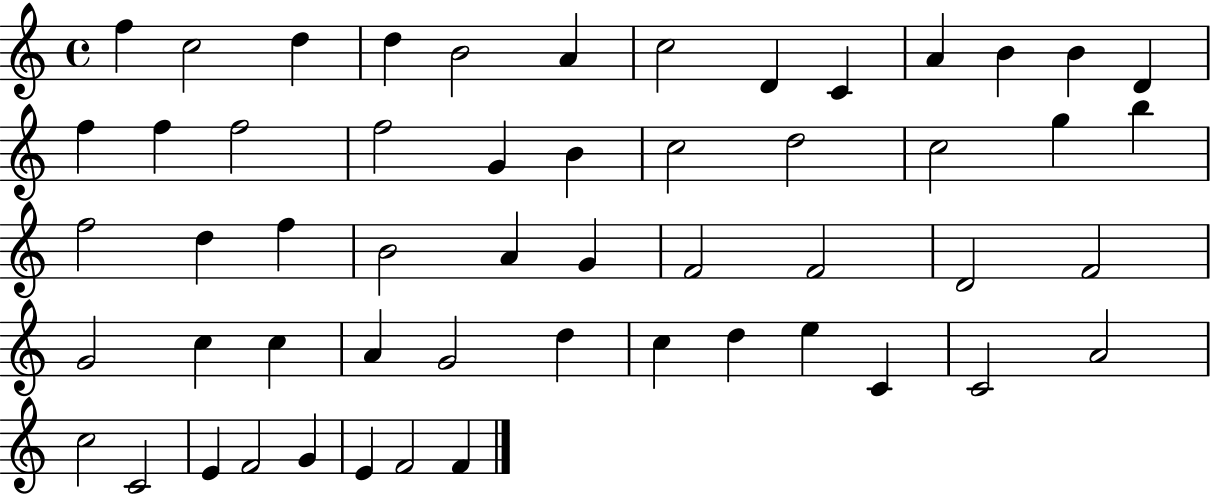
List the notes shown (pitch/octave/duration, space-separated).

F5/q C5/h D5/q D5/q B4/h A4/q C5/h D4/q C4/q A4/q B4/q B4/q D4/q F5/q F5/q F5/h F5/h G4/q B4/q C5/h D5/h C5/h G5/q B5/q F5/h D5/q F5/q B4/h A4/q G4/q F4/h F4/h D4/h F4/h G4/h C5/q C5/q A4/q G4/h D5/q C5/q D5/q E5/q C4/q C4/h A4/h C5/h C4/h E4/q F4/h G4/q E4/q F4/h F4/q